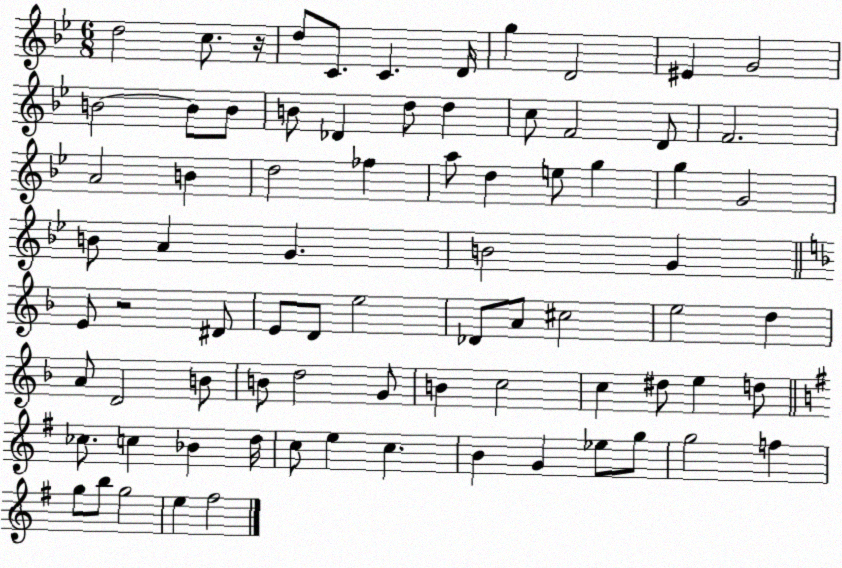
X:1
T:
M:6/8
L:1/8
K:Bb
d4 c3/2 z/2 | d C3/2 C3 D/2 | g2 D4 | ^E2 G4 |
=B4- =B =B | =B _D2 =d =d2 | c F4 D | F6 |
A4 =B2 | d4 _f2 | a d2 =e g2 | g2 G4 |
=B A2 G3 | =B4 G2 ||
K:F
E z4 ^D | E D e4 | _D A ^c4 | e4 d2 |
A D4 =B | =B d4 G | =B2 c4 | c2 ^d e2 =d ||
K:G
_c3/2 =c2 _B2 d/2 | c e2 c3 | B2 G2 _e g | g4 =f2 |
g b g4 | e2 f4 |]